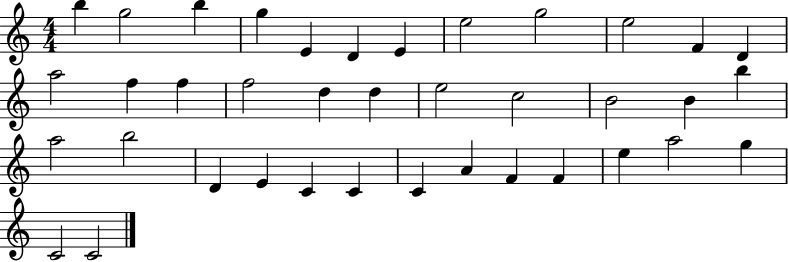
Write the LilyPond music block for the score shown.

{
  \clef treble
  \numericTimeSignature
  \time 4/4
  \key c \major
  b''4 g''2 b''4 | g''4 e'4 d'4 e'4 | e''2 g''2 | e''2 f'4 d'4 | \break a''2 f''4 f''4 | f''2 d''4 d''4 | e''2 c''2 | b'2 b'4 b''4 | \break a''2 b''2 | d'4 e'4 c'4 c'4 | c'4 a'4 f'4 f'4 | e''4 a''2 g''4 | \break c'2 c'2 | \bar "|."
}